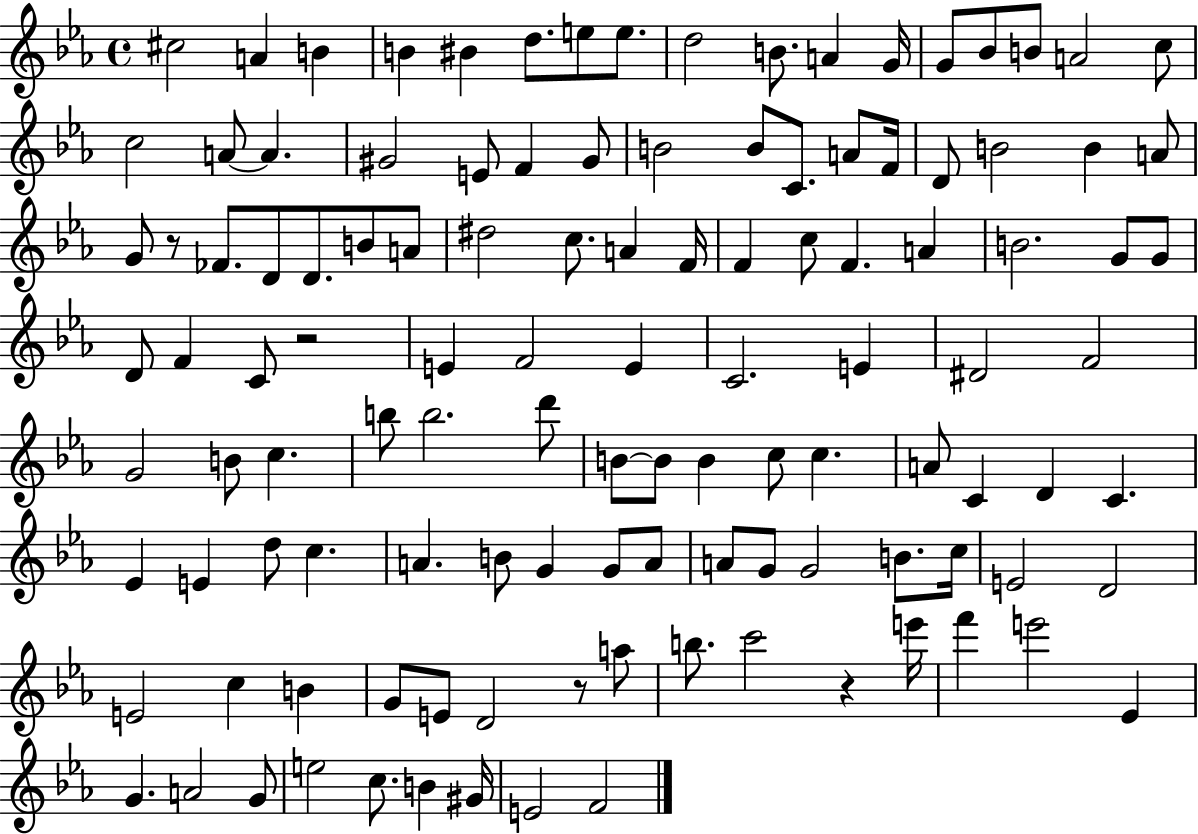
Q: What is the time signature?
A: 4/4